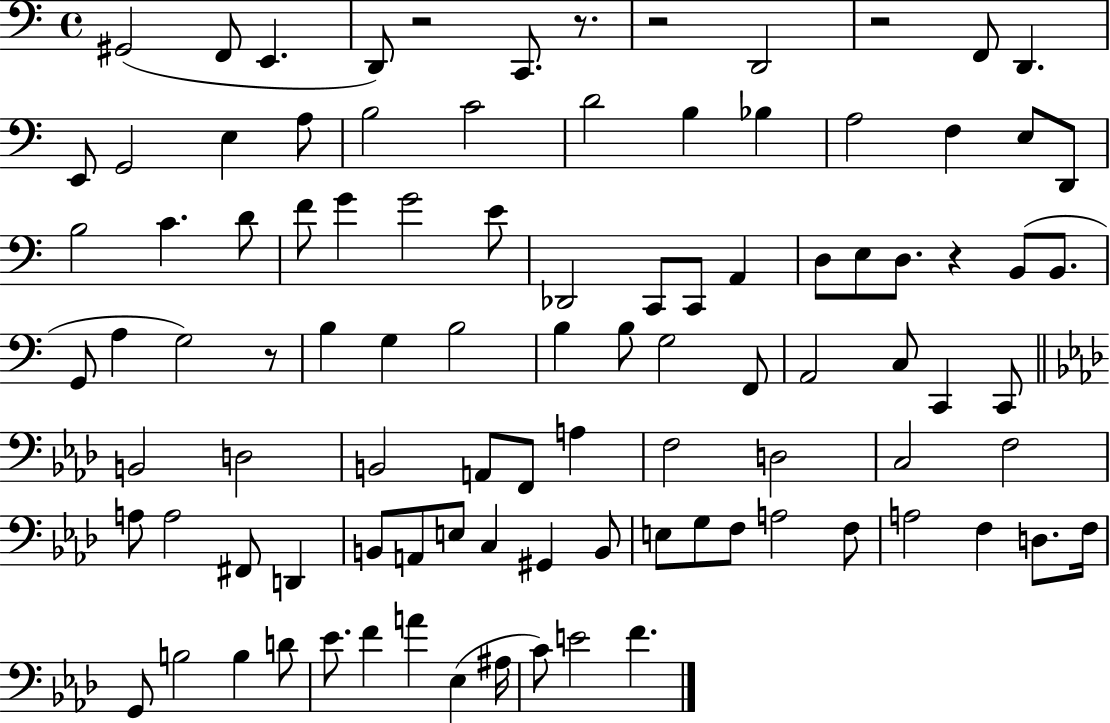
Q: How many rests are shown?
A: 6